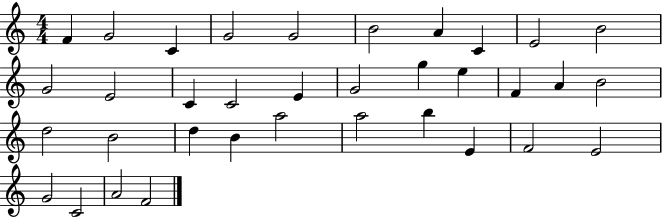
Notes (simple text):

F4/q G4/h C4/q G4/h G4/h B4/h A4/q C4/q E4/h B4/h G4/h E4/h C4/q C4/h E4/q G4/h G5/q E5/q F4/q A4/q B4/h D5/h B4/h D5/q B4/q A5/h A5/h B5/q E4/q F4/h E4/h G4/h C4/h A4/h F4/h